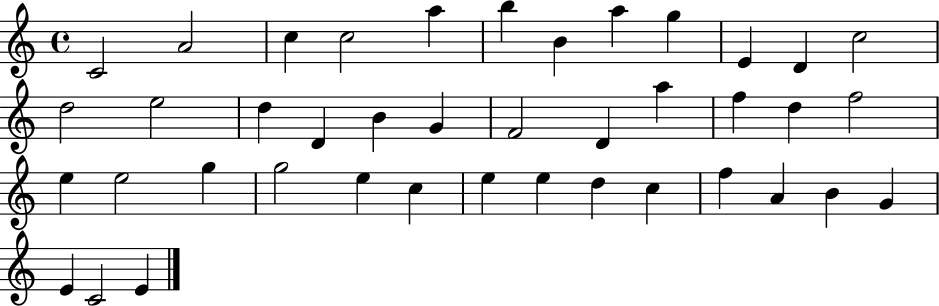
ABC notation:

X:1
T:
M:C
L:1/8
K:C
C4 A4 | c2 c4 a2 | b2 B2 a2 g2 | E2 D2 c4 |
d4 e4 | d2 D2 B2 G2 | F4 D2 a2 | f2 d2 f4 |
e2 e4 g2 | g4 e2 c2 | e2 e2 d2 c2 | f2 A2 B2 G2 |
E2 C4 E2 |]